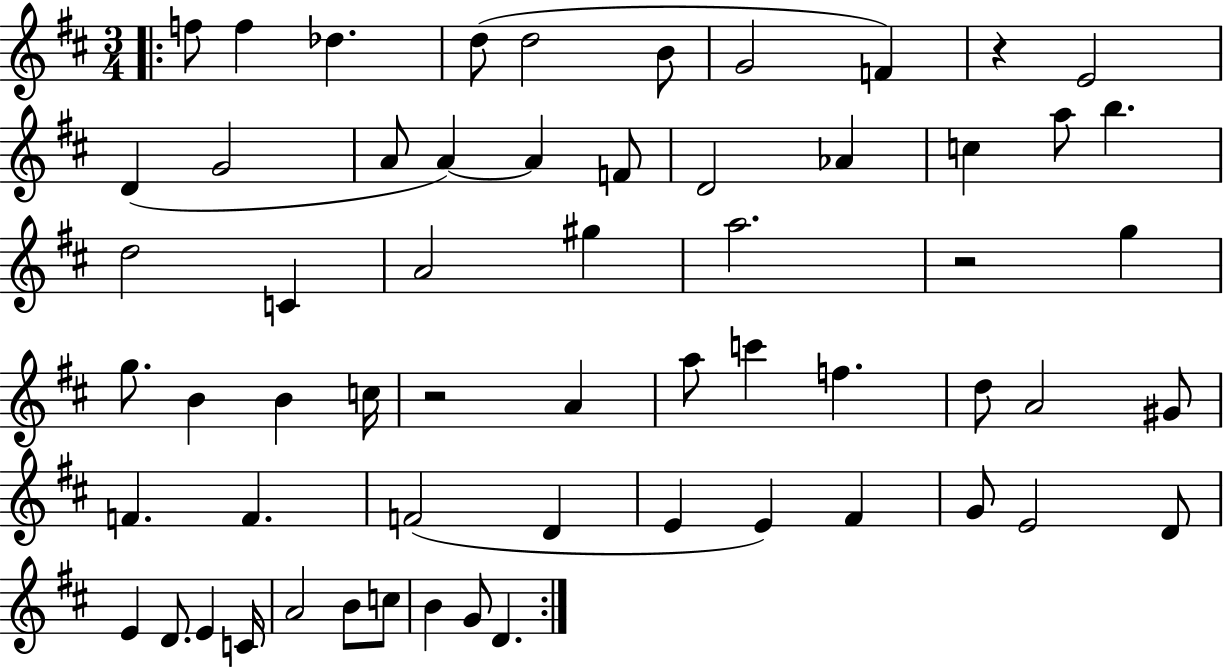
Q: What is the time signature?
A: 3/4